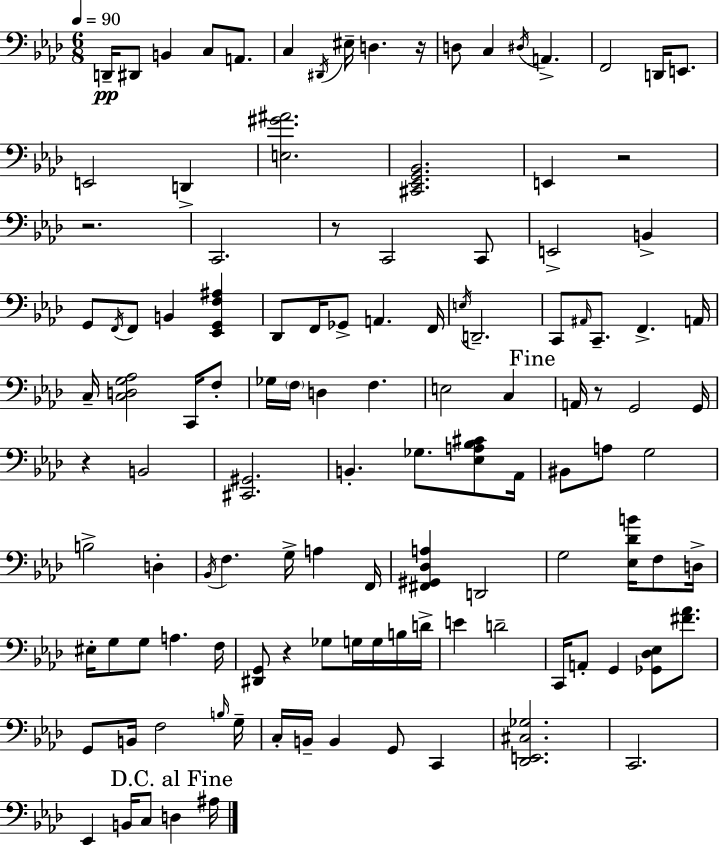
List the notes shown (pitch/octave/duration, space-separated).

D2/s D#2/e B2/q C3/e A2/e. C3/q {D#2/s} E#3/s D3/q. R/s D3/e C3/q {D#3/s} A2/q. F2/h D2/s E2/e. E2/h D2/q [E3,G#4,A#4]/h. [C#2,Eb2,G2,Bb2]/h. E2/q R/h R/h. C2/h. R/e C2/h C2/e E2/h B2/q G2/e {F2/s} F2/e B2/q [Eb2,G2,F3,A#3]/q Db2/e F2/s Gb2/e A2/q. F2/s {E3/s} D2/h. C2/e {A#2/s} C2/e. F2/q. A2/s C3/s [C3,D3,G3,Ab3]/h C2/s F3/e Gb3/s F3/s D3/q F3/q. E3/h C3/q A2/s R/e G2/h G2/s R/q B2/h [C#2,G#2]/h. B2/q. Gb3/e. [Eb3,A3,Bb3,C#4]/e Ab2/s B#2/e A3/e G3/h B3/h D3/q {Bb2/s} F3/q. G3/s A3/q F2/s [F#2,G#2,Db3,A3]/q D2/h G3/h [Eb3,Db4,B4]/s F3/e D3/s E#3/s G3/e G3/e A3/q. F3/s [D#2,G2]/e R/q Gb3/e G3/s G3/s B3/s D4/s E4/q D4/h C2/s A2/e G2/q [Gb2,Db3,Eb3]/e [F#4,Ab4]/e. G2/e B2/s F3/h {B3/s} G3/s C3/s B2/s B2/q G2/e C2/q [Db2,E2,C#3,Gb3]/h. C2/h. Eb2/q B2/s C3/e D3/q A#3/s